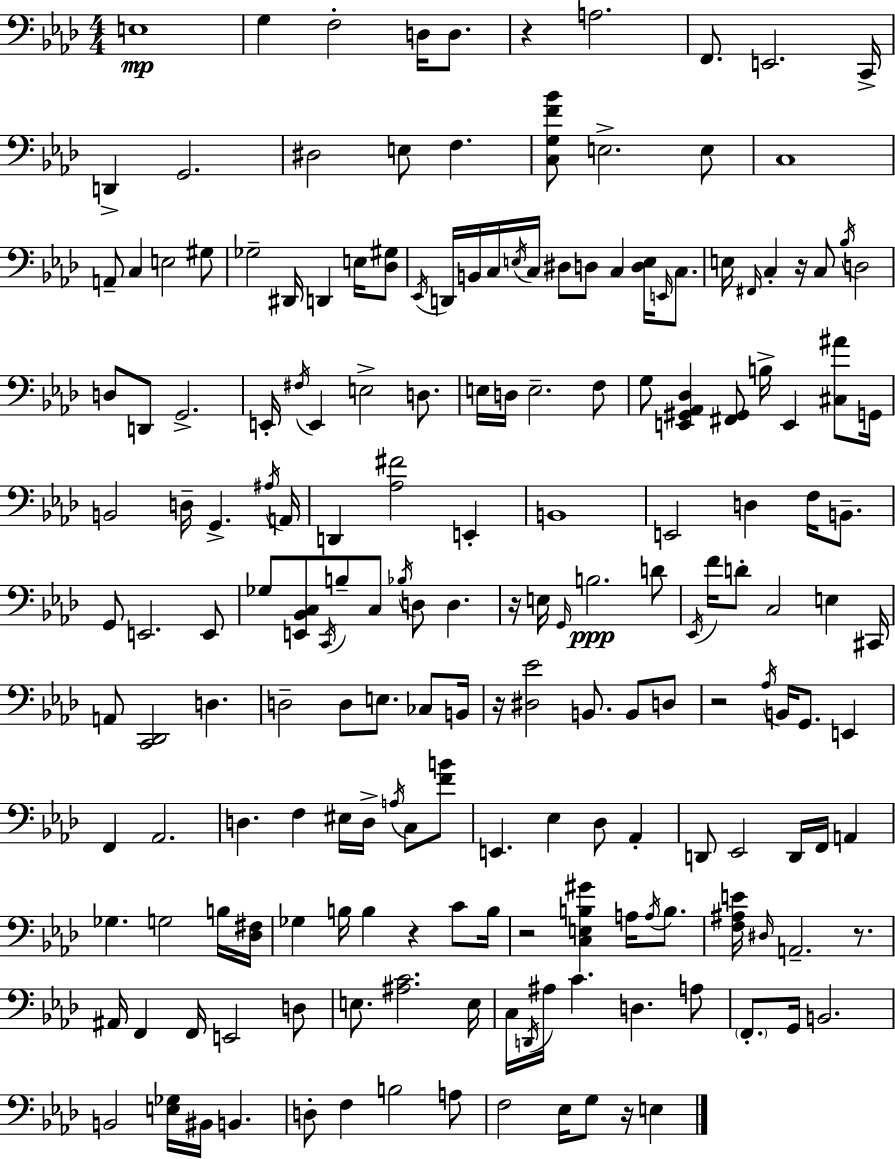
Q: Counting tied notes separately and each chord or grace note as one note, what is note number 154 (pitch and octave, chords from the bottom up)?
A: E3